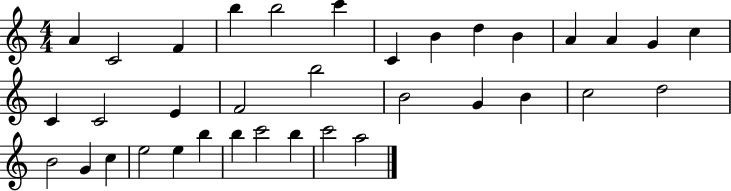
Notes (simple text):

A4/q C4/h F4/q B5/q B5/h C6/q C4/q B4/q D5/q B4/q A4/q A4/q G4/q C5/q C4/q C4/h E4/q F4/h B5/h B4/h G4/q B4/q C5/h D5/h B4/h G4/q C5/q E5/h E5/q B5/q B5/q C6/h B5/q C6/h A5/h